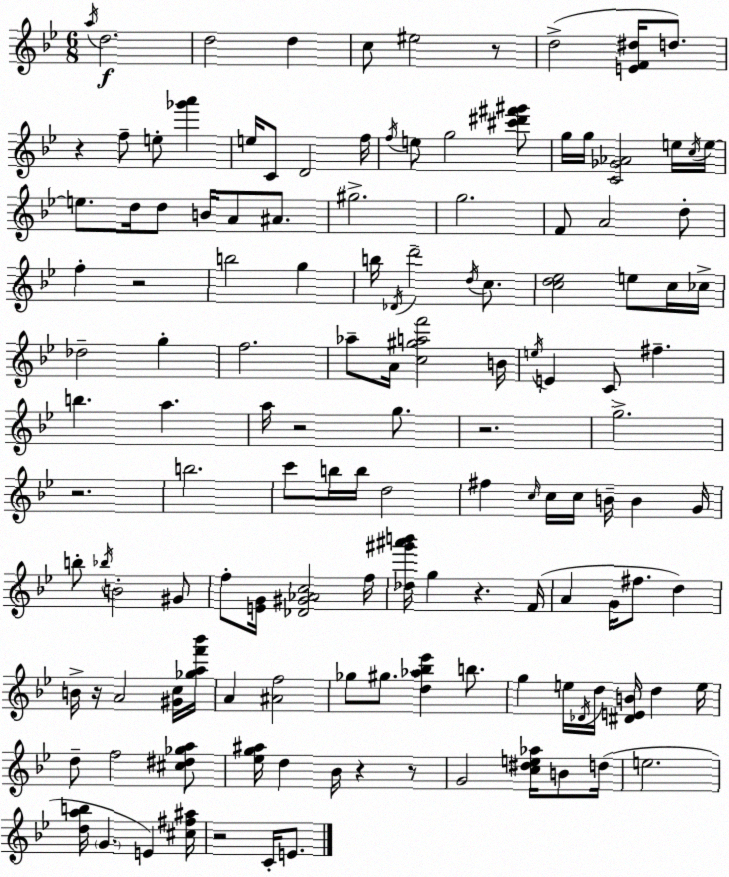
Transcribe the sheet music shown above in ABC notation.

X:1
T:
M:6/8
L:1/8
K:Bb
{/a/2} !f!d6 | d4 d2 | c ^e4 z | (!accent!d4 [=EF^d]/2 =d3/2) |
z2 !tenuto!f .=e [_g'a']2 | =e/2 C D4 f/2 | {/f/2} =e g4 [^c'^d'^f'^g'] | g/2 g/2 [C_G_A]4 =e/2 {/c/2} =e/2- |
=e3/2 d/2 d =B/2 A ^A3/2 | !accent!^g6 | g6 | F A4 .d |
.f2 z4 | =b4 g2 | =b/2 {/_D/2} !tenuto!=d'4 {/=d/2} c3/2 | [cde]4 =e c/2 !accent!_c/2 |
!tenuto!_d4 .g2 | f6 | !tenuto!_a =A/2 [c^g=af']4 =B/2 | {/=e/2} =E2 C !tenuto!^f3 |
=b3 a3 | a/2 z4 g3/2 | z6 | !accent!g6 |
z6 | =b6 | c' =b/2 =b/2 d4 | ^f2 {c/2} c/2 c/2 !tenuto!=B/2 =B2 G/2 |
.=b {/_b/2} .=B4 ^G | .f [=EG]/2 [_D^G_Ac]4 f/2 | [_d^g'^a'=b']/2 =g2 z3 (F/2 | A2 G/2 ^f3/2 d2) |
!accent!=B/2 z/2 A4 [^Gc]/2 [_gaf'_b']/2 | A2 [^Af]4 | _g ^g3/2 [d_abe']2 =b3/2 | g2 =e/2 {/_D/2} =d/2 [^D=E=B]/2 =d2 =e/2 |
!tenuto!d f4 [^c^d_ga] | [eg^a]/2 d2 B/2 z2 z | G4 [c^d=e_a]/2 =B (=d/2 | =e6 |
[da=b]/2 G3 =E2) [^c^f^a]/2 | z4 .C/2 =E3/2 |]